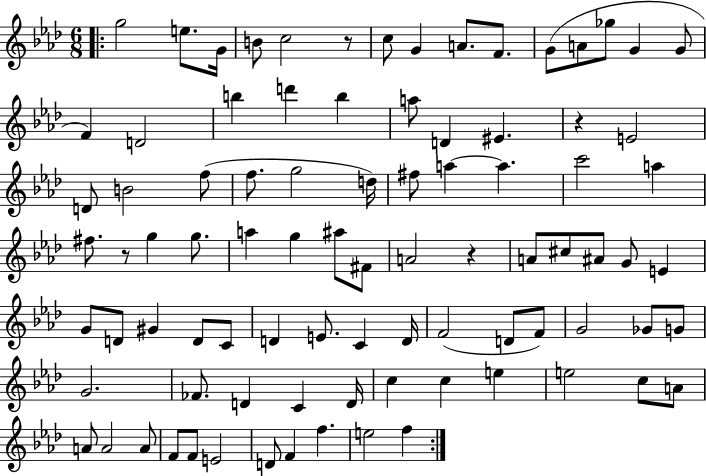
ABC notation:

X:1
T:
M:6/8
L:1/8
K:Ab
|: g4 =e3/2 G/2 | =B c4 z | c G2 =A3/2 F3/2 | (G =A _g =G2 =G |
F2) =D4 | =b2 =d'2 =b2 | =a =D2 ^E3 | z2 =E4 |
=D =B4 (f | f3/2 g4 =d/2) | ^f =a2- =a3 | c'4 =a2 |
^f3/2 z g2 g3/2 | =a2 g2 ^a ^F | =A4 z2 | =A ^c ^A G =E2 |
G =D ^G2 =D C | =D2 =E3/2 C2 =D/2 | (F4 =D F) | G4 _G =G |
G6 | _F3/2 =D2 C2 =D/2 | c2 c2 =e2 | =e4 c =A |
=A =A4 =A | F F =E4 | =D F2 f3 | =e4 f2 :|